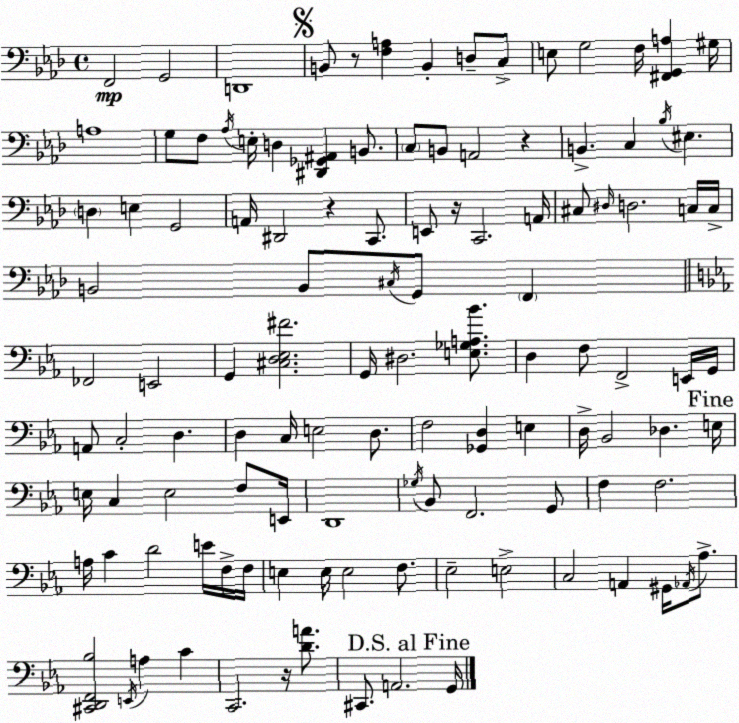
X:1
T:
M:C
L:1/8
K:Ab clef=bass
!mp!F,,4 G,,4 | =D,,8 !segno!| =B,, z [F,=A,]2 .=B,,2 !tenuto!=D, !accent!C, | =E, G,4 F,/2 [^F,,G,,=A,]2 ^G,/2 |
=A,8 | G, F, {/A,/2} .=E,/2 =D,2 [^D,,_G,,^A,,]2 =B,,3/2 | C, =B,, =A,,4 z2 | !accent!=B,,3 C,2 {/_B,/2} ^E,3 |
=D,2 =E,2 G,,4 | =A,,/2 ^D,,4 z2 C,,3/2 | =E,, z/2 C,,6 =A,,/2 | ^C, {^D,/2} =D,6 =C,/2 !accent!=C,/2 |
=B,,4 =B,, {/^C,/2} G,, F,,2 ||
K:Eb clef=bass
_F,,4 =E,,4 | G,,2 [^C,D,E,^F]6 | G,,/2 ^D,6 [=E,_G,=A,B]3/2 | D,2 F, !accent!F,,4 =E,,/2 G,,/2 |
=A,, .C,4 D,3 | D,2 C,/2 =E,4 D,3/2 | F,4 [_G,,D,]2 =E,2 | !accent!D,/2 B,,4 _D,3 =E,/2 "^Fine"|
=E,/2 C,2 =E,4 F, =E,,/2 | D,,8 | {/_G,/2} B,, F,,6 =G,, | F,2 F,6 |
=A,/2 C2 D4 =E/2 !accent!F,/2 F,/2 | =E,2 =E,/2 =E,4 F,3/2 | !tenuto!E,4 !accent!=E,4 | C,4 =A,,2 ^G,,/2 {/_A,,/2} !accent!_A,3/2 |
[^C,,D,,F,,B,]4 {/=E,,/2} =A,2 =C2 | C,,6 z/2 [D=A]3/2 | ^C,,3/2 =A,,6 G,,/2 "^D.S. al Fine"|]